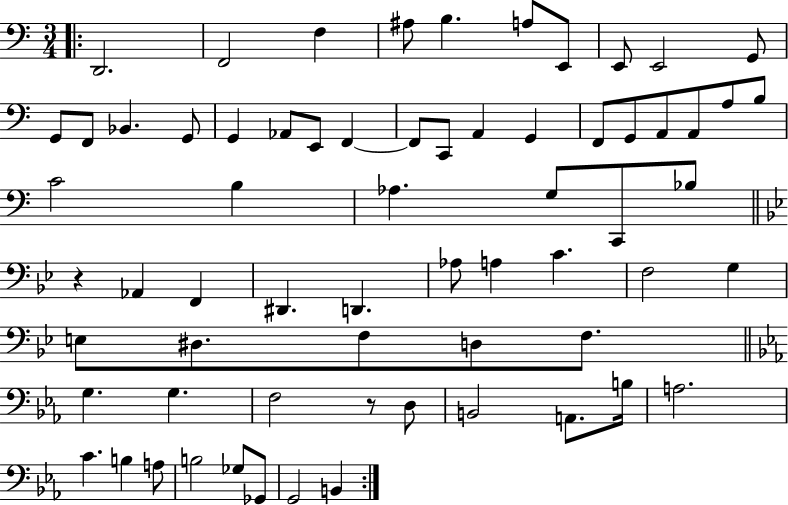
D2/h. F2/h F3/q A#3/e B3/q. A3/e E2/e E2/e E2/h G2/e G2/e F2/e Bb2/q. G2/e G2/q Ab2/e E2/e F2/q F2/e C2/e A2/q G2/q F2/e G2/e A2/e A2/e A3/e B3/e C4/h B3/q Ab3/q. G3/e C2/e Bb3/e R/q Ab2/q F2/q D#2/q. D2/q. Ab3/e A3/q C4/q. F3/h G3/q E3/e D#3/e. F3/e D3/e F3/e. G3/q. G3/q. F3/h R/e D3/e B2/h A2/e. B3/s A3/h. C4/q. B3/q A3/e B3/h Gb3/e Gb2/e G2/h B2/q